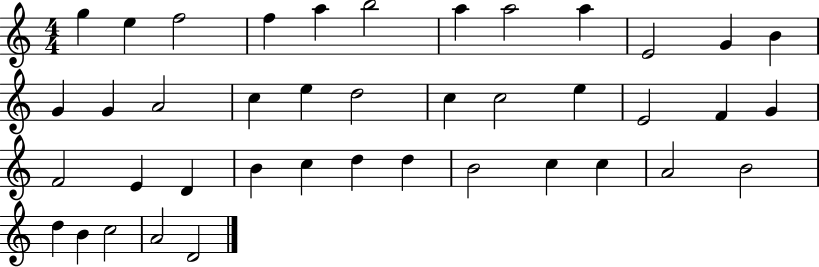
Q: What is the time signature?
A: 4/4